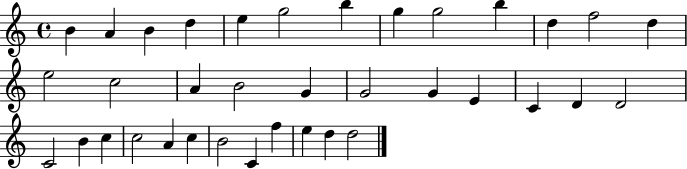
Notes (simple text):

B4/q A4/q B4/q D5/q E5/q G5/h B5/q G5/q G5/h B5/q D5/q F5/h D5/q E5/h C5/h A4/q B4/h G4/q G4/h G4/q E4/q C4/q D4/q D4/h C4/h B4/q C5/q C5/h A4/q C5/q B4/h C4/q F5/q E5/q D5/q D5/h